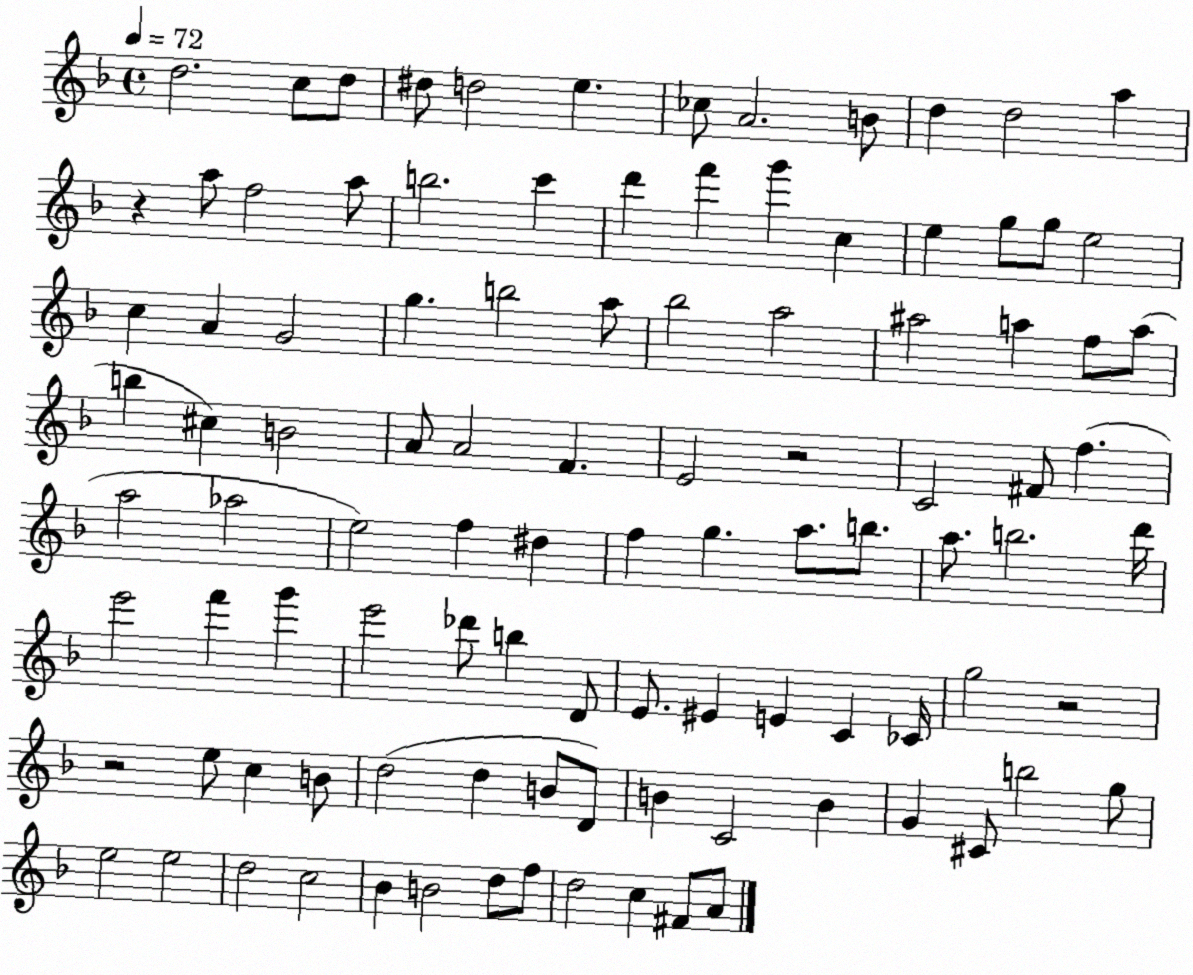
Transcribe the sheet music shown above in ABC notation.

X:1
T:
M:C
L:1/8
Q:1/4=72
K:F
d6 c d | ^d =d4 e3 | _c A6 =B | d2 d4 a2 |
z2 a f4 a | =b6 c'2 | d'2 f'2 g'2 c2 | e2 g g e4 |
c2 A2 G4 | g3 =b4 a | b4 a4 | ^a4 =a2 f (=a |
=b2 ^c2) =B4 | A A4 F3 | E4 z4 | C4 ^F (=f3 |
a4 _a4 | e4) f2 ^d2 | f2 g3 a3/2 =b3/2 | a3/2 =b6 d'/2 |
e'4 f'2 g'2 | e'4 _d' =b2 =D | E3/2 ^E2 =E2 C2 _C/2 | g4 z4 |
z4 e c2 =B | (d4 d2 =B D) | =B2 C4 =B2 | G2 ^C =b4 g |
e4 e4 | d4 c4 | B2 =B4 d f | d4 c2 ^F A |]